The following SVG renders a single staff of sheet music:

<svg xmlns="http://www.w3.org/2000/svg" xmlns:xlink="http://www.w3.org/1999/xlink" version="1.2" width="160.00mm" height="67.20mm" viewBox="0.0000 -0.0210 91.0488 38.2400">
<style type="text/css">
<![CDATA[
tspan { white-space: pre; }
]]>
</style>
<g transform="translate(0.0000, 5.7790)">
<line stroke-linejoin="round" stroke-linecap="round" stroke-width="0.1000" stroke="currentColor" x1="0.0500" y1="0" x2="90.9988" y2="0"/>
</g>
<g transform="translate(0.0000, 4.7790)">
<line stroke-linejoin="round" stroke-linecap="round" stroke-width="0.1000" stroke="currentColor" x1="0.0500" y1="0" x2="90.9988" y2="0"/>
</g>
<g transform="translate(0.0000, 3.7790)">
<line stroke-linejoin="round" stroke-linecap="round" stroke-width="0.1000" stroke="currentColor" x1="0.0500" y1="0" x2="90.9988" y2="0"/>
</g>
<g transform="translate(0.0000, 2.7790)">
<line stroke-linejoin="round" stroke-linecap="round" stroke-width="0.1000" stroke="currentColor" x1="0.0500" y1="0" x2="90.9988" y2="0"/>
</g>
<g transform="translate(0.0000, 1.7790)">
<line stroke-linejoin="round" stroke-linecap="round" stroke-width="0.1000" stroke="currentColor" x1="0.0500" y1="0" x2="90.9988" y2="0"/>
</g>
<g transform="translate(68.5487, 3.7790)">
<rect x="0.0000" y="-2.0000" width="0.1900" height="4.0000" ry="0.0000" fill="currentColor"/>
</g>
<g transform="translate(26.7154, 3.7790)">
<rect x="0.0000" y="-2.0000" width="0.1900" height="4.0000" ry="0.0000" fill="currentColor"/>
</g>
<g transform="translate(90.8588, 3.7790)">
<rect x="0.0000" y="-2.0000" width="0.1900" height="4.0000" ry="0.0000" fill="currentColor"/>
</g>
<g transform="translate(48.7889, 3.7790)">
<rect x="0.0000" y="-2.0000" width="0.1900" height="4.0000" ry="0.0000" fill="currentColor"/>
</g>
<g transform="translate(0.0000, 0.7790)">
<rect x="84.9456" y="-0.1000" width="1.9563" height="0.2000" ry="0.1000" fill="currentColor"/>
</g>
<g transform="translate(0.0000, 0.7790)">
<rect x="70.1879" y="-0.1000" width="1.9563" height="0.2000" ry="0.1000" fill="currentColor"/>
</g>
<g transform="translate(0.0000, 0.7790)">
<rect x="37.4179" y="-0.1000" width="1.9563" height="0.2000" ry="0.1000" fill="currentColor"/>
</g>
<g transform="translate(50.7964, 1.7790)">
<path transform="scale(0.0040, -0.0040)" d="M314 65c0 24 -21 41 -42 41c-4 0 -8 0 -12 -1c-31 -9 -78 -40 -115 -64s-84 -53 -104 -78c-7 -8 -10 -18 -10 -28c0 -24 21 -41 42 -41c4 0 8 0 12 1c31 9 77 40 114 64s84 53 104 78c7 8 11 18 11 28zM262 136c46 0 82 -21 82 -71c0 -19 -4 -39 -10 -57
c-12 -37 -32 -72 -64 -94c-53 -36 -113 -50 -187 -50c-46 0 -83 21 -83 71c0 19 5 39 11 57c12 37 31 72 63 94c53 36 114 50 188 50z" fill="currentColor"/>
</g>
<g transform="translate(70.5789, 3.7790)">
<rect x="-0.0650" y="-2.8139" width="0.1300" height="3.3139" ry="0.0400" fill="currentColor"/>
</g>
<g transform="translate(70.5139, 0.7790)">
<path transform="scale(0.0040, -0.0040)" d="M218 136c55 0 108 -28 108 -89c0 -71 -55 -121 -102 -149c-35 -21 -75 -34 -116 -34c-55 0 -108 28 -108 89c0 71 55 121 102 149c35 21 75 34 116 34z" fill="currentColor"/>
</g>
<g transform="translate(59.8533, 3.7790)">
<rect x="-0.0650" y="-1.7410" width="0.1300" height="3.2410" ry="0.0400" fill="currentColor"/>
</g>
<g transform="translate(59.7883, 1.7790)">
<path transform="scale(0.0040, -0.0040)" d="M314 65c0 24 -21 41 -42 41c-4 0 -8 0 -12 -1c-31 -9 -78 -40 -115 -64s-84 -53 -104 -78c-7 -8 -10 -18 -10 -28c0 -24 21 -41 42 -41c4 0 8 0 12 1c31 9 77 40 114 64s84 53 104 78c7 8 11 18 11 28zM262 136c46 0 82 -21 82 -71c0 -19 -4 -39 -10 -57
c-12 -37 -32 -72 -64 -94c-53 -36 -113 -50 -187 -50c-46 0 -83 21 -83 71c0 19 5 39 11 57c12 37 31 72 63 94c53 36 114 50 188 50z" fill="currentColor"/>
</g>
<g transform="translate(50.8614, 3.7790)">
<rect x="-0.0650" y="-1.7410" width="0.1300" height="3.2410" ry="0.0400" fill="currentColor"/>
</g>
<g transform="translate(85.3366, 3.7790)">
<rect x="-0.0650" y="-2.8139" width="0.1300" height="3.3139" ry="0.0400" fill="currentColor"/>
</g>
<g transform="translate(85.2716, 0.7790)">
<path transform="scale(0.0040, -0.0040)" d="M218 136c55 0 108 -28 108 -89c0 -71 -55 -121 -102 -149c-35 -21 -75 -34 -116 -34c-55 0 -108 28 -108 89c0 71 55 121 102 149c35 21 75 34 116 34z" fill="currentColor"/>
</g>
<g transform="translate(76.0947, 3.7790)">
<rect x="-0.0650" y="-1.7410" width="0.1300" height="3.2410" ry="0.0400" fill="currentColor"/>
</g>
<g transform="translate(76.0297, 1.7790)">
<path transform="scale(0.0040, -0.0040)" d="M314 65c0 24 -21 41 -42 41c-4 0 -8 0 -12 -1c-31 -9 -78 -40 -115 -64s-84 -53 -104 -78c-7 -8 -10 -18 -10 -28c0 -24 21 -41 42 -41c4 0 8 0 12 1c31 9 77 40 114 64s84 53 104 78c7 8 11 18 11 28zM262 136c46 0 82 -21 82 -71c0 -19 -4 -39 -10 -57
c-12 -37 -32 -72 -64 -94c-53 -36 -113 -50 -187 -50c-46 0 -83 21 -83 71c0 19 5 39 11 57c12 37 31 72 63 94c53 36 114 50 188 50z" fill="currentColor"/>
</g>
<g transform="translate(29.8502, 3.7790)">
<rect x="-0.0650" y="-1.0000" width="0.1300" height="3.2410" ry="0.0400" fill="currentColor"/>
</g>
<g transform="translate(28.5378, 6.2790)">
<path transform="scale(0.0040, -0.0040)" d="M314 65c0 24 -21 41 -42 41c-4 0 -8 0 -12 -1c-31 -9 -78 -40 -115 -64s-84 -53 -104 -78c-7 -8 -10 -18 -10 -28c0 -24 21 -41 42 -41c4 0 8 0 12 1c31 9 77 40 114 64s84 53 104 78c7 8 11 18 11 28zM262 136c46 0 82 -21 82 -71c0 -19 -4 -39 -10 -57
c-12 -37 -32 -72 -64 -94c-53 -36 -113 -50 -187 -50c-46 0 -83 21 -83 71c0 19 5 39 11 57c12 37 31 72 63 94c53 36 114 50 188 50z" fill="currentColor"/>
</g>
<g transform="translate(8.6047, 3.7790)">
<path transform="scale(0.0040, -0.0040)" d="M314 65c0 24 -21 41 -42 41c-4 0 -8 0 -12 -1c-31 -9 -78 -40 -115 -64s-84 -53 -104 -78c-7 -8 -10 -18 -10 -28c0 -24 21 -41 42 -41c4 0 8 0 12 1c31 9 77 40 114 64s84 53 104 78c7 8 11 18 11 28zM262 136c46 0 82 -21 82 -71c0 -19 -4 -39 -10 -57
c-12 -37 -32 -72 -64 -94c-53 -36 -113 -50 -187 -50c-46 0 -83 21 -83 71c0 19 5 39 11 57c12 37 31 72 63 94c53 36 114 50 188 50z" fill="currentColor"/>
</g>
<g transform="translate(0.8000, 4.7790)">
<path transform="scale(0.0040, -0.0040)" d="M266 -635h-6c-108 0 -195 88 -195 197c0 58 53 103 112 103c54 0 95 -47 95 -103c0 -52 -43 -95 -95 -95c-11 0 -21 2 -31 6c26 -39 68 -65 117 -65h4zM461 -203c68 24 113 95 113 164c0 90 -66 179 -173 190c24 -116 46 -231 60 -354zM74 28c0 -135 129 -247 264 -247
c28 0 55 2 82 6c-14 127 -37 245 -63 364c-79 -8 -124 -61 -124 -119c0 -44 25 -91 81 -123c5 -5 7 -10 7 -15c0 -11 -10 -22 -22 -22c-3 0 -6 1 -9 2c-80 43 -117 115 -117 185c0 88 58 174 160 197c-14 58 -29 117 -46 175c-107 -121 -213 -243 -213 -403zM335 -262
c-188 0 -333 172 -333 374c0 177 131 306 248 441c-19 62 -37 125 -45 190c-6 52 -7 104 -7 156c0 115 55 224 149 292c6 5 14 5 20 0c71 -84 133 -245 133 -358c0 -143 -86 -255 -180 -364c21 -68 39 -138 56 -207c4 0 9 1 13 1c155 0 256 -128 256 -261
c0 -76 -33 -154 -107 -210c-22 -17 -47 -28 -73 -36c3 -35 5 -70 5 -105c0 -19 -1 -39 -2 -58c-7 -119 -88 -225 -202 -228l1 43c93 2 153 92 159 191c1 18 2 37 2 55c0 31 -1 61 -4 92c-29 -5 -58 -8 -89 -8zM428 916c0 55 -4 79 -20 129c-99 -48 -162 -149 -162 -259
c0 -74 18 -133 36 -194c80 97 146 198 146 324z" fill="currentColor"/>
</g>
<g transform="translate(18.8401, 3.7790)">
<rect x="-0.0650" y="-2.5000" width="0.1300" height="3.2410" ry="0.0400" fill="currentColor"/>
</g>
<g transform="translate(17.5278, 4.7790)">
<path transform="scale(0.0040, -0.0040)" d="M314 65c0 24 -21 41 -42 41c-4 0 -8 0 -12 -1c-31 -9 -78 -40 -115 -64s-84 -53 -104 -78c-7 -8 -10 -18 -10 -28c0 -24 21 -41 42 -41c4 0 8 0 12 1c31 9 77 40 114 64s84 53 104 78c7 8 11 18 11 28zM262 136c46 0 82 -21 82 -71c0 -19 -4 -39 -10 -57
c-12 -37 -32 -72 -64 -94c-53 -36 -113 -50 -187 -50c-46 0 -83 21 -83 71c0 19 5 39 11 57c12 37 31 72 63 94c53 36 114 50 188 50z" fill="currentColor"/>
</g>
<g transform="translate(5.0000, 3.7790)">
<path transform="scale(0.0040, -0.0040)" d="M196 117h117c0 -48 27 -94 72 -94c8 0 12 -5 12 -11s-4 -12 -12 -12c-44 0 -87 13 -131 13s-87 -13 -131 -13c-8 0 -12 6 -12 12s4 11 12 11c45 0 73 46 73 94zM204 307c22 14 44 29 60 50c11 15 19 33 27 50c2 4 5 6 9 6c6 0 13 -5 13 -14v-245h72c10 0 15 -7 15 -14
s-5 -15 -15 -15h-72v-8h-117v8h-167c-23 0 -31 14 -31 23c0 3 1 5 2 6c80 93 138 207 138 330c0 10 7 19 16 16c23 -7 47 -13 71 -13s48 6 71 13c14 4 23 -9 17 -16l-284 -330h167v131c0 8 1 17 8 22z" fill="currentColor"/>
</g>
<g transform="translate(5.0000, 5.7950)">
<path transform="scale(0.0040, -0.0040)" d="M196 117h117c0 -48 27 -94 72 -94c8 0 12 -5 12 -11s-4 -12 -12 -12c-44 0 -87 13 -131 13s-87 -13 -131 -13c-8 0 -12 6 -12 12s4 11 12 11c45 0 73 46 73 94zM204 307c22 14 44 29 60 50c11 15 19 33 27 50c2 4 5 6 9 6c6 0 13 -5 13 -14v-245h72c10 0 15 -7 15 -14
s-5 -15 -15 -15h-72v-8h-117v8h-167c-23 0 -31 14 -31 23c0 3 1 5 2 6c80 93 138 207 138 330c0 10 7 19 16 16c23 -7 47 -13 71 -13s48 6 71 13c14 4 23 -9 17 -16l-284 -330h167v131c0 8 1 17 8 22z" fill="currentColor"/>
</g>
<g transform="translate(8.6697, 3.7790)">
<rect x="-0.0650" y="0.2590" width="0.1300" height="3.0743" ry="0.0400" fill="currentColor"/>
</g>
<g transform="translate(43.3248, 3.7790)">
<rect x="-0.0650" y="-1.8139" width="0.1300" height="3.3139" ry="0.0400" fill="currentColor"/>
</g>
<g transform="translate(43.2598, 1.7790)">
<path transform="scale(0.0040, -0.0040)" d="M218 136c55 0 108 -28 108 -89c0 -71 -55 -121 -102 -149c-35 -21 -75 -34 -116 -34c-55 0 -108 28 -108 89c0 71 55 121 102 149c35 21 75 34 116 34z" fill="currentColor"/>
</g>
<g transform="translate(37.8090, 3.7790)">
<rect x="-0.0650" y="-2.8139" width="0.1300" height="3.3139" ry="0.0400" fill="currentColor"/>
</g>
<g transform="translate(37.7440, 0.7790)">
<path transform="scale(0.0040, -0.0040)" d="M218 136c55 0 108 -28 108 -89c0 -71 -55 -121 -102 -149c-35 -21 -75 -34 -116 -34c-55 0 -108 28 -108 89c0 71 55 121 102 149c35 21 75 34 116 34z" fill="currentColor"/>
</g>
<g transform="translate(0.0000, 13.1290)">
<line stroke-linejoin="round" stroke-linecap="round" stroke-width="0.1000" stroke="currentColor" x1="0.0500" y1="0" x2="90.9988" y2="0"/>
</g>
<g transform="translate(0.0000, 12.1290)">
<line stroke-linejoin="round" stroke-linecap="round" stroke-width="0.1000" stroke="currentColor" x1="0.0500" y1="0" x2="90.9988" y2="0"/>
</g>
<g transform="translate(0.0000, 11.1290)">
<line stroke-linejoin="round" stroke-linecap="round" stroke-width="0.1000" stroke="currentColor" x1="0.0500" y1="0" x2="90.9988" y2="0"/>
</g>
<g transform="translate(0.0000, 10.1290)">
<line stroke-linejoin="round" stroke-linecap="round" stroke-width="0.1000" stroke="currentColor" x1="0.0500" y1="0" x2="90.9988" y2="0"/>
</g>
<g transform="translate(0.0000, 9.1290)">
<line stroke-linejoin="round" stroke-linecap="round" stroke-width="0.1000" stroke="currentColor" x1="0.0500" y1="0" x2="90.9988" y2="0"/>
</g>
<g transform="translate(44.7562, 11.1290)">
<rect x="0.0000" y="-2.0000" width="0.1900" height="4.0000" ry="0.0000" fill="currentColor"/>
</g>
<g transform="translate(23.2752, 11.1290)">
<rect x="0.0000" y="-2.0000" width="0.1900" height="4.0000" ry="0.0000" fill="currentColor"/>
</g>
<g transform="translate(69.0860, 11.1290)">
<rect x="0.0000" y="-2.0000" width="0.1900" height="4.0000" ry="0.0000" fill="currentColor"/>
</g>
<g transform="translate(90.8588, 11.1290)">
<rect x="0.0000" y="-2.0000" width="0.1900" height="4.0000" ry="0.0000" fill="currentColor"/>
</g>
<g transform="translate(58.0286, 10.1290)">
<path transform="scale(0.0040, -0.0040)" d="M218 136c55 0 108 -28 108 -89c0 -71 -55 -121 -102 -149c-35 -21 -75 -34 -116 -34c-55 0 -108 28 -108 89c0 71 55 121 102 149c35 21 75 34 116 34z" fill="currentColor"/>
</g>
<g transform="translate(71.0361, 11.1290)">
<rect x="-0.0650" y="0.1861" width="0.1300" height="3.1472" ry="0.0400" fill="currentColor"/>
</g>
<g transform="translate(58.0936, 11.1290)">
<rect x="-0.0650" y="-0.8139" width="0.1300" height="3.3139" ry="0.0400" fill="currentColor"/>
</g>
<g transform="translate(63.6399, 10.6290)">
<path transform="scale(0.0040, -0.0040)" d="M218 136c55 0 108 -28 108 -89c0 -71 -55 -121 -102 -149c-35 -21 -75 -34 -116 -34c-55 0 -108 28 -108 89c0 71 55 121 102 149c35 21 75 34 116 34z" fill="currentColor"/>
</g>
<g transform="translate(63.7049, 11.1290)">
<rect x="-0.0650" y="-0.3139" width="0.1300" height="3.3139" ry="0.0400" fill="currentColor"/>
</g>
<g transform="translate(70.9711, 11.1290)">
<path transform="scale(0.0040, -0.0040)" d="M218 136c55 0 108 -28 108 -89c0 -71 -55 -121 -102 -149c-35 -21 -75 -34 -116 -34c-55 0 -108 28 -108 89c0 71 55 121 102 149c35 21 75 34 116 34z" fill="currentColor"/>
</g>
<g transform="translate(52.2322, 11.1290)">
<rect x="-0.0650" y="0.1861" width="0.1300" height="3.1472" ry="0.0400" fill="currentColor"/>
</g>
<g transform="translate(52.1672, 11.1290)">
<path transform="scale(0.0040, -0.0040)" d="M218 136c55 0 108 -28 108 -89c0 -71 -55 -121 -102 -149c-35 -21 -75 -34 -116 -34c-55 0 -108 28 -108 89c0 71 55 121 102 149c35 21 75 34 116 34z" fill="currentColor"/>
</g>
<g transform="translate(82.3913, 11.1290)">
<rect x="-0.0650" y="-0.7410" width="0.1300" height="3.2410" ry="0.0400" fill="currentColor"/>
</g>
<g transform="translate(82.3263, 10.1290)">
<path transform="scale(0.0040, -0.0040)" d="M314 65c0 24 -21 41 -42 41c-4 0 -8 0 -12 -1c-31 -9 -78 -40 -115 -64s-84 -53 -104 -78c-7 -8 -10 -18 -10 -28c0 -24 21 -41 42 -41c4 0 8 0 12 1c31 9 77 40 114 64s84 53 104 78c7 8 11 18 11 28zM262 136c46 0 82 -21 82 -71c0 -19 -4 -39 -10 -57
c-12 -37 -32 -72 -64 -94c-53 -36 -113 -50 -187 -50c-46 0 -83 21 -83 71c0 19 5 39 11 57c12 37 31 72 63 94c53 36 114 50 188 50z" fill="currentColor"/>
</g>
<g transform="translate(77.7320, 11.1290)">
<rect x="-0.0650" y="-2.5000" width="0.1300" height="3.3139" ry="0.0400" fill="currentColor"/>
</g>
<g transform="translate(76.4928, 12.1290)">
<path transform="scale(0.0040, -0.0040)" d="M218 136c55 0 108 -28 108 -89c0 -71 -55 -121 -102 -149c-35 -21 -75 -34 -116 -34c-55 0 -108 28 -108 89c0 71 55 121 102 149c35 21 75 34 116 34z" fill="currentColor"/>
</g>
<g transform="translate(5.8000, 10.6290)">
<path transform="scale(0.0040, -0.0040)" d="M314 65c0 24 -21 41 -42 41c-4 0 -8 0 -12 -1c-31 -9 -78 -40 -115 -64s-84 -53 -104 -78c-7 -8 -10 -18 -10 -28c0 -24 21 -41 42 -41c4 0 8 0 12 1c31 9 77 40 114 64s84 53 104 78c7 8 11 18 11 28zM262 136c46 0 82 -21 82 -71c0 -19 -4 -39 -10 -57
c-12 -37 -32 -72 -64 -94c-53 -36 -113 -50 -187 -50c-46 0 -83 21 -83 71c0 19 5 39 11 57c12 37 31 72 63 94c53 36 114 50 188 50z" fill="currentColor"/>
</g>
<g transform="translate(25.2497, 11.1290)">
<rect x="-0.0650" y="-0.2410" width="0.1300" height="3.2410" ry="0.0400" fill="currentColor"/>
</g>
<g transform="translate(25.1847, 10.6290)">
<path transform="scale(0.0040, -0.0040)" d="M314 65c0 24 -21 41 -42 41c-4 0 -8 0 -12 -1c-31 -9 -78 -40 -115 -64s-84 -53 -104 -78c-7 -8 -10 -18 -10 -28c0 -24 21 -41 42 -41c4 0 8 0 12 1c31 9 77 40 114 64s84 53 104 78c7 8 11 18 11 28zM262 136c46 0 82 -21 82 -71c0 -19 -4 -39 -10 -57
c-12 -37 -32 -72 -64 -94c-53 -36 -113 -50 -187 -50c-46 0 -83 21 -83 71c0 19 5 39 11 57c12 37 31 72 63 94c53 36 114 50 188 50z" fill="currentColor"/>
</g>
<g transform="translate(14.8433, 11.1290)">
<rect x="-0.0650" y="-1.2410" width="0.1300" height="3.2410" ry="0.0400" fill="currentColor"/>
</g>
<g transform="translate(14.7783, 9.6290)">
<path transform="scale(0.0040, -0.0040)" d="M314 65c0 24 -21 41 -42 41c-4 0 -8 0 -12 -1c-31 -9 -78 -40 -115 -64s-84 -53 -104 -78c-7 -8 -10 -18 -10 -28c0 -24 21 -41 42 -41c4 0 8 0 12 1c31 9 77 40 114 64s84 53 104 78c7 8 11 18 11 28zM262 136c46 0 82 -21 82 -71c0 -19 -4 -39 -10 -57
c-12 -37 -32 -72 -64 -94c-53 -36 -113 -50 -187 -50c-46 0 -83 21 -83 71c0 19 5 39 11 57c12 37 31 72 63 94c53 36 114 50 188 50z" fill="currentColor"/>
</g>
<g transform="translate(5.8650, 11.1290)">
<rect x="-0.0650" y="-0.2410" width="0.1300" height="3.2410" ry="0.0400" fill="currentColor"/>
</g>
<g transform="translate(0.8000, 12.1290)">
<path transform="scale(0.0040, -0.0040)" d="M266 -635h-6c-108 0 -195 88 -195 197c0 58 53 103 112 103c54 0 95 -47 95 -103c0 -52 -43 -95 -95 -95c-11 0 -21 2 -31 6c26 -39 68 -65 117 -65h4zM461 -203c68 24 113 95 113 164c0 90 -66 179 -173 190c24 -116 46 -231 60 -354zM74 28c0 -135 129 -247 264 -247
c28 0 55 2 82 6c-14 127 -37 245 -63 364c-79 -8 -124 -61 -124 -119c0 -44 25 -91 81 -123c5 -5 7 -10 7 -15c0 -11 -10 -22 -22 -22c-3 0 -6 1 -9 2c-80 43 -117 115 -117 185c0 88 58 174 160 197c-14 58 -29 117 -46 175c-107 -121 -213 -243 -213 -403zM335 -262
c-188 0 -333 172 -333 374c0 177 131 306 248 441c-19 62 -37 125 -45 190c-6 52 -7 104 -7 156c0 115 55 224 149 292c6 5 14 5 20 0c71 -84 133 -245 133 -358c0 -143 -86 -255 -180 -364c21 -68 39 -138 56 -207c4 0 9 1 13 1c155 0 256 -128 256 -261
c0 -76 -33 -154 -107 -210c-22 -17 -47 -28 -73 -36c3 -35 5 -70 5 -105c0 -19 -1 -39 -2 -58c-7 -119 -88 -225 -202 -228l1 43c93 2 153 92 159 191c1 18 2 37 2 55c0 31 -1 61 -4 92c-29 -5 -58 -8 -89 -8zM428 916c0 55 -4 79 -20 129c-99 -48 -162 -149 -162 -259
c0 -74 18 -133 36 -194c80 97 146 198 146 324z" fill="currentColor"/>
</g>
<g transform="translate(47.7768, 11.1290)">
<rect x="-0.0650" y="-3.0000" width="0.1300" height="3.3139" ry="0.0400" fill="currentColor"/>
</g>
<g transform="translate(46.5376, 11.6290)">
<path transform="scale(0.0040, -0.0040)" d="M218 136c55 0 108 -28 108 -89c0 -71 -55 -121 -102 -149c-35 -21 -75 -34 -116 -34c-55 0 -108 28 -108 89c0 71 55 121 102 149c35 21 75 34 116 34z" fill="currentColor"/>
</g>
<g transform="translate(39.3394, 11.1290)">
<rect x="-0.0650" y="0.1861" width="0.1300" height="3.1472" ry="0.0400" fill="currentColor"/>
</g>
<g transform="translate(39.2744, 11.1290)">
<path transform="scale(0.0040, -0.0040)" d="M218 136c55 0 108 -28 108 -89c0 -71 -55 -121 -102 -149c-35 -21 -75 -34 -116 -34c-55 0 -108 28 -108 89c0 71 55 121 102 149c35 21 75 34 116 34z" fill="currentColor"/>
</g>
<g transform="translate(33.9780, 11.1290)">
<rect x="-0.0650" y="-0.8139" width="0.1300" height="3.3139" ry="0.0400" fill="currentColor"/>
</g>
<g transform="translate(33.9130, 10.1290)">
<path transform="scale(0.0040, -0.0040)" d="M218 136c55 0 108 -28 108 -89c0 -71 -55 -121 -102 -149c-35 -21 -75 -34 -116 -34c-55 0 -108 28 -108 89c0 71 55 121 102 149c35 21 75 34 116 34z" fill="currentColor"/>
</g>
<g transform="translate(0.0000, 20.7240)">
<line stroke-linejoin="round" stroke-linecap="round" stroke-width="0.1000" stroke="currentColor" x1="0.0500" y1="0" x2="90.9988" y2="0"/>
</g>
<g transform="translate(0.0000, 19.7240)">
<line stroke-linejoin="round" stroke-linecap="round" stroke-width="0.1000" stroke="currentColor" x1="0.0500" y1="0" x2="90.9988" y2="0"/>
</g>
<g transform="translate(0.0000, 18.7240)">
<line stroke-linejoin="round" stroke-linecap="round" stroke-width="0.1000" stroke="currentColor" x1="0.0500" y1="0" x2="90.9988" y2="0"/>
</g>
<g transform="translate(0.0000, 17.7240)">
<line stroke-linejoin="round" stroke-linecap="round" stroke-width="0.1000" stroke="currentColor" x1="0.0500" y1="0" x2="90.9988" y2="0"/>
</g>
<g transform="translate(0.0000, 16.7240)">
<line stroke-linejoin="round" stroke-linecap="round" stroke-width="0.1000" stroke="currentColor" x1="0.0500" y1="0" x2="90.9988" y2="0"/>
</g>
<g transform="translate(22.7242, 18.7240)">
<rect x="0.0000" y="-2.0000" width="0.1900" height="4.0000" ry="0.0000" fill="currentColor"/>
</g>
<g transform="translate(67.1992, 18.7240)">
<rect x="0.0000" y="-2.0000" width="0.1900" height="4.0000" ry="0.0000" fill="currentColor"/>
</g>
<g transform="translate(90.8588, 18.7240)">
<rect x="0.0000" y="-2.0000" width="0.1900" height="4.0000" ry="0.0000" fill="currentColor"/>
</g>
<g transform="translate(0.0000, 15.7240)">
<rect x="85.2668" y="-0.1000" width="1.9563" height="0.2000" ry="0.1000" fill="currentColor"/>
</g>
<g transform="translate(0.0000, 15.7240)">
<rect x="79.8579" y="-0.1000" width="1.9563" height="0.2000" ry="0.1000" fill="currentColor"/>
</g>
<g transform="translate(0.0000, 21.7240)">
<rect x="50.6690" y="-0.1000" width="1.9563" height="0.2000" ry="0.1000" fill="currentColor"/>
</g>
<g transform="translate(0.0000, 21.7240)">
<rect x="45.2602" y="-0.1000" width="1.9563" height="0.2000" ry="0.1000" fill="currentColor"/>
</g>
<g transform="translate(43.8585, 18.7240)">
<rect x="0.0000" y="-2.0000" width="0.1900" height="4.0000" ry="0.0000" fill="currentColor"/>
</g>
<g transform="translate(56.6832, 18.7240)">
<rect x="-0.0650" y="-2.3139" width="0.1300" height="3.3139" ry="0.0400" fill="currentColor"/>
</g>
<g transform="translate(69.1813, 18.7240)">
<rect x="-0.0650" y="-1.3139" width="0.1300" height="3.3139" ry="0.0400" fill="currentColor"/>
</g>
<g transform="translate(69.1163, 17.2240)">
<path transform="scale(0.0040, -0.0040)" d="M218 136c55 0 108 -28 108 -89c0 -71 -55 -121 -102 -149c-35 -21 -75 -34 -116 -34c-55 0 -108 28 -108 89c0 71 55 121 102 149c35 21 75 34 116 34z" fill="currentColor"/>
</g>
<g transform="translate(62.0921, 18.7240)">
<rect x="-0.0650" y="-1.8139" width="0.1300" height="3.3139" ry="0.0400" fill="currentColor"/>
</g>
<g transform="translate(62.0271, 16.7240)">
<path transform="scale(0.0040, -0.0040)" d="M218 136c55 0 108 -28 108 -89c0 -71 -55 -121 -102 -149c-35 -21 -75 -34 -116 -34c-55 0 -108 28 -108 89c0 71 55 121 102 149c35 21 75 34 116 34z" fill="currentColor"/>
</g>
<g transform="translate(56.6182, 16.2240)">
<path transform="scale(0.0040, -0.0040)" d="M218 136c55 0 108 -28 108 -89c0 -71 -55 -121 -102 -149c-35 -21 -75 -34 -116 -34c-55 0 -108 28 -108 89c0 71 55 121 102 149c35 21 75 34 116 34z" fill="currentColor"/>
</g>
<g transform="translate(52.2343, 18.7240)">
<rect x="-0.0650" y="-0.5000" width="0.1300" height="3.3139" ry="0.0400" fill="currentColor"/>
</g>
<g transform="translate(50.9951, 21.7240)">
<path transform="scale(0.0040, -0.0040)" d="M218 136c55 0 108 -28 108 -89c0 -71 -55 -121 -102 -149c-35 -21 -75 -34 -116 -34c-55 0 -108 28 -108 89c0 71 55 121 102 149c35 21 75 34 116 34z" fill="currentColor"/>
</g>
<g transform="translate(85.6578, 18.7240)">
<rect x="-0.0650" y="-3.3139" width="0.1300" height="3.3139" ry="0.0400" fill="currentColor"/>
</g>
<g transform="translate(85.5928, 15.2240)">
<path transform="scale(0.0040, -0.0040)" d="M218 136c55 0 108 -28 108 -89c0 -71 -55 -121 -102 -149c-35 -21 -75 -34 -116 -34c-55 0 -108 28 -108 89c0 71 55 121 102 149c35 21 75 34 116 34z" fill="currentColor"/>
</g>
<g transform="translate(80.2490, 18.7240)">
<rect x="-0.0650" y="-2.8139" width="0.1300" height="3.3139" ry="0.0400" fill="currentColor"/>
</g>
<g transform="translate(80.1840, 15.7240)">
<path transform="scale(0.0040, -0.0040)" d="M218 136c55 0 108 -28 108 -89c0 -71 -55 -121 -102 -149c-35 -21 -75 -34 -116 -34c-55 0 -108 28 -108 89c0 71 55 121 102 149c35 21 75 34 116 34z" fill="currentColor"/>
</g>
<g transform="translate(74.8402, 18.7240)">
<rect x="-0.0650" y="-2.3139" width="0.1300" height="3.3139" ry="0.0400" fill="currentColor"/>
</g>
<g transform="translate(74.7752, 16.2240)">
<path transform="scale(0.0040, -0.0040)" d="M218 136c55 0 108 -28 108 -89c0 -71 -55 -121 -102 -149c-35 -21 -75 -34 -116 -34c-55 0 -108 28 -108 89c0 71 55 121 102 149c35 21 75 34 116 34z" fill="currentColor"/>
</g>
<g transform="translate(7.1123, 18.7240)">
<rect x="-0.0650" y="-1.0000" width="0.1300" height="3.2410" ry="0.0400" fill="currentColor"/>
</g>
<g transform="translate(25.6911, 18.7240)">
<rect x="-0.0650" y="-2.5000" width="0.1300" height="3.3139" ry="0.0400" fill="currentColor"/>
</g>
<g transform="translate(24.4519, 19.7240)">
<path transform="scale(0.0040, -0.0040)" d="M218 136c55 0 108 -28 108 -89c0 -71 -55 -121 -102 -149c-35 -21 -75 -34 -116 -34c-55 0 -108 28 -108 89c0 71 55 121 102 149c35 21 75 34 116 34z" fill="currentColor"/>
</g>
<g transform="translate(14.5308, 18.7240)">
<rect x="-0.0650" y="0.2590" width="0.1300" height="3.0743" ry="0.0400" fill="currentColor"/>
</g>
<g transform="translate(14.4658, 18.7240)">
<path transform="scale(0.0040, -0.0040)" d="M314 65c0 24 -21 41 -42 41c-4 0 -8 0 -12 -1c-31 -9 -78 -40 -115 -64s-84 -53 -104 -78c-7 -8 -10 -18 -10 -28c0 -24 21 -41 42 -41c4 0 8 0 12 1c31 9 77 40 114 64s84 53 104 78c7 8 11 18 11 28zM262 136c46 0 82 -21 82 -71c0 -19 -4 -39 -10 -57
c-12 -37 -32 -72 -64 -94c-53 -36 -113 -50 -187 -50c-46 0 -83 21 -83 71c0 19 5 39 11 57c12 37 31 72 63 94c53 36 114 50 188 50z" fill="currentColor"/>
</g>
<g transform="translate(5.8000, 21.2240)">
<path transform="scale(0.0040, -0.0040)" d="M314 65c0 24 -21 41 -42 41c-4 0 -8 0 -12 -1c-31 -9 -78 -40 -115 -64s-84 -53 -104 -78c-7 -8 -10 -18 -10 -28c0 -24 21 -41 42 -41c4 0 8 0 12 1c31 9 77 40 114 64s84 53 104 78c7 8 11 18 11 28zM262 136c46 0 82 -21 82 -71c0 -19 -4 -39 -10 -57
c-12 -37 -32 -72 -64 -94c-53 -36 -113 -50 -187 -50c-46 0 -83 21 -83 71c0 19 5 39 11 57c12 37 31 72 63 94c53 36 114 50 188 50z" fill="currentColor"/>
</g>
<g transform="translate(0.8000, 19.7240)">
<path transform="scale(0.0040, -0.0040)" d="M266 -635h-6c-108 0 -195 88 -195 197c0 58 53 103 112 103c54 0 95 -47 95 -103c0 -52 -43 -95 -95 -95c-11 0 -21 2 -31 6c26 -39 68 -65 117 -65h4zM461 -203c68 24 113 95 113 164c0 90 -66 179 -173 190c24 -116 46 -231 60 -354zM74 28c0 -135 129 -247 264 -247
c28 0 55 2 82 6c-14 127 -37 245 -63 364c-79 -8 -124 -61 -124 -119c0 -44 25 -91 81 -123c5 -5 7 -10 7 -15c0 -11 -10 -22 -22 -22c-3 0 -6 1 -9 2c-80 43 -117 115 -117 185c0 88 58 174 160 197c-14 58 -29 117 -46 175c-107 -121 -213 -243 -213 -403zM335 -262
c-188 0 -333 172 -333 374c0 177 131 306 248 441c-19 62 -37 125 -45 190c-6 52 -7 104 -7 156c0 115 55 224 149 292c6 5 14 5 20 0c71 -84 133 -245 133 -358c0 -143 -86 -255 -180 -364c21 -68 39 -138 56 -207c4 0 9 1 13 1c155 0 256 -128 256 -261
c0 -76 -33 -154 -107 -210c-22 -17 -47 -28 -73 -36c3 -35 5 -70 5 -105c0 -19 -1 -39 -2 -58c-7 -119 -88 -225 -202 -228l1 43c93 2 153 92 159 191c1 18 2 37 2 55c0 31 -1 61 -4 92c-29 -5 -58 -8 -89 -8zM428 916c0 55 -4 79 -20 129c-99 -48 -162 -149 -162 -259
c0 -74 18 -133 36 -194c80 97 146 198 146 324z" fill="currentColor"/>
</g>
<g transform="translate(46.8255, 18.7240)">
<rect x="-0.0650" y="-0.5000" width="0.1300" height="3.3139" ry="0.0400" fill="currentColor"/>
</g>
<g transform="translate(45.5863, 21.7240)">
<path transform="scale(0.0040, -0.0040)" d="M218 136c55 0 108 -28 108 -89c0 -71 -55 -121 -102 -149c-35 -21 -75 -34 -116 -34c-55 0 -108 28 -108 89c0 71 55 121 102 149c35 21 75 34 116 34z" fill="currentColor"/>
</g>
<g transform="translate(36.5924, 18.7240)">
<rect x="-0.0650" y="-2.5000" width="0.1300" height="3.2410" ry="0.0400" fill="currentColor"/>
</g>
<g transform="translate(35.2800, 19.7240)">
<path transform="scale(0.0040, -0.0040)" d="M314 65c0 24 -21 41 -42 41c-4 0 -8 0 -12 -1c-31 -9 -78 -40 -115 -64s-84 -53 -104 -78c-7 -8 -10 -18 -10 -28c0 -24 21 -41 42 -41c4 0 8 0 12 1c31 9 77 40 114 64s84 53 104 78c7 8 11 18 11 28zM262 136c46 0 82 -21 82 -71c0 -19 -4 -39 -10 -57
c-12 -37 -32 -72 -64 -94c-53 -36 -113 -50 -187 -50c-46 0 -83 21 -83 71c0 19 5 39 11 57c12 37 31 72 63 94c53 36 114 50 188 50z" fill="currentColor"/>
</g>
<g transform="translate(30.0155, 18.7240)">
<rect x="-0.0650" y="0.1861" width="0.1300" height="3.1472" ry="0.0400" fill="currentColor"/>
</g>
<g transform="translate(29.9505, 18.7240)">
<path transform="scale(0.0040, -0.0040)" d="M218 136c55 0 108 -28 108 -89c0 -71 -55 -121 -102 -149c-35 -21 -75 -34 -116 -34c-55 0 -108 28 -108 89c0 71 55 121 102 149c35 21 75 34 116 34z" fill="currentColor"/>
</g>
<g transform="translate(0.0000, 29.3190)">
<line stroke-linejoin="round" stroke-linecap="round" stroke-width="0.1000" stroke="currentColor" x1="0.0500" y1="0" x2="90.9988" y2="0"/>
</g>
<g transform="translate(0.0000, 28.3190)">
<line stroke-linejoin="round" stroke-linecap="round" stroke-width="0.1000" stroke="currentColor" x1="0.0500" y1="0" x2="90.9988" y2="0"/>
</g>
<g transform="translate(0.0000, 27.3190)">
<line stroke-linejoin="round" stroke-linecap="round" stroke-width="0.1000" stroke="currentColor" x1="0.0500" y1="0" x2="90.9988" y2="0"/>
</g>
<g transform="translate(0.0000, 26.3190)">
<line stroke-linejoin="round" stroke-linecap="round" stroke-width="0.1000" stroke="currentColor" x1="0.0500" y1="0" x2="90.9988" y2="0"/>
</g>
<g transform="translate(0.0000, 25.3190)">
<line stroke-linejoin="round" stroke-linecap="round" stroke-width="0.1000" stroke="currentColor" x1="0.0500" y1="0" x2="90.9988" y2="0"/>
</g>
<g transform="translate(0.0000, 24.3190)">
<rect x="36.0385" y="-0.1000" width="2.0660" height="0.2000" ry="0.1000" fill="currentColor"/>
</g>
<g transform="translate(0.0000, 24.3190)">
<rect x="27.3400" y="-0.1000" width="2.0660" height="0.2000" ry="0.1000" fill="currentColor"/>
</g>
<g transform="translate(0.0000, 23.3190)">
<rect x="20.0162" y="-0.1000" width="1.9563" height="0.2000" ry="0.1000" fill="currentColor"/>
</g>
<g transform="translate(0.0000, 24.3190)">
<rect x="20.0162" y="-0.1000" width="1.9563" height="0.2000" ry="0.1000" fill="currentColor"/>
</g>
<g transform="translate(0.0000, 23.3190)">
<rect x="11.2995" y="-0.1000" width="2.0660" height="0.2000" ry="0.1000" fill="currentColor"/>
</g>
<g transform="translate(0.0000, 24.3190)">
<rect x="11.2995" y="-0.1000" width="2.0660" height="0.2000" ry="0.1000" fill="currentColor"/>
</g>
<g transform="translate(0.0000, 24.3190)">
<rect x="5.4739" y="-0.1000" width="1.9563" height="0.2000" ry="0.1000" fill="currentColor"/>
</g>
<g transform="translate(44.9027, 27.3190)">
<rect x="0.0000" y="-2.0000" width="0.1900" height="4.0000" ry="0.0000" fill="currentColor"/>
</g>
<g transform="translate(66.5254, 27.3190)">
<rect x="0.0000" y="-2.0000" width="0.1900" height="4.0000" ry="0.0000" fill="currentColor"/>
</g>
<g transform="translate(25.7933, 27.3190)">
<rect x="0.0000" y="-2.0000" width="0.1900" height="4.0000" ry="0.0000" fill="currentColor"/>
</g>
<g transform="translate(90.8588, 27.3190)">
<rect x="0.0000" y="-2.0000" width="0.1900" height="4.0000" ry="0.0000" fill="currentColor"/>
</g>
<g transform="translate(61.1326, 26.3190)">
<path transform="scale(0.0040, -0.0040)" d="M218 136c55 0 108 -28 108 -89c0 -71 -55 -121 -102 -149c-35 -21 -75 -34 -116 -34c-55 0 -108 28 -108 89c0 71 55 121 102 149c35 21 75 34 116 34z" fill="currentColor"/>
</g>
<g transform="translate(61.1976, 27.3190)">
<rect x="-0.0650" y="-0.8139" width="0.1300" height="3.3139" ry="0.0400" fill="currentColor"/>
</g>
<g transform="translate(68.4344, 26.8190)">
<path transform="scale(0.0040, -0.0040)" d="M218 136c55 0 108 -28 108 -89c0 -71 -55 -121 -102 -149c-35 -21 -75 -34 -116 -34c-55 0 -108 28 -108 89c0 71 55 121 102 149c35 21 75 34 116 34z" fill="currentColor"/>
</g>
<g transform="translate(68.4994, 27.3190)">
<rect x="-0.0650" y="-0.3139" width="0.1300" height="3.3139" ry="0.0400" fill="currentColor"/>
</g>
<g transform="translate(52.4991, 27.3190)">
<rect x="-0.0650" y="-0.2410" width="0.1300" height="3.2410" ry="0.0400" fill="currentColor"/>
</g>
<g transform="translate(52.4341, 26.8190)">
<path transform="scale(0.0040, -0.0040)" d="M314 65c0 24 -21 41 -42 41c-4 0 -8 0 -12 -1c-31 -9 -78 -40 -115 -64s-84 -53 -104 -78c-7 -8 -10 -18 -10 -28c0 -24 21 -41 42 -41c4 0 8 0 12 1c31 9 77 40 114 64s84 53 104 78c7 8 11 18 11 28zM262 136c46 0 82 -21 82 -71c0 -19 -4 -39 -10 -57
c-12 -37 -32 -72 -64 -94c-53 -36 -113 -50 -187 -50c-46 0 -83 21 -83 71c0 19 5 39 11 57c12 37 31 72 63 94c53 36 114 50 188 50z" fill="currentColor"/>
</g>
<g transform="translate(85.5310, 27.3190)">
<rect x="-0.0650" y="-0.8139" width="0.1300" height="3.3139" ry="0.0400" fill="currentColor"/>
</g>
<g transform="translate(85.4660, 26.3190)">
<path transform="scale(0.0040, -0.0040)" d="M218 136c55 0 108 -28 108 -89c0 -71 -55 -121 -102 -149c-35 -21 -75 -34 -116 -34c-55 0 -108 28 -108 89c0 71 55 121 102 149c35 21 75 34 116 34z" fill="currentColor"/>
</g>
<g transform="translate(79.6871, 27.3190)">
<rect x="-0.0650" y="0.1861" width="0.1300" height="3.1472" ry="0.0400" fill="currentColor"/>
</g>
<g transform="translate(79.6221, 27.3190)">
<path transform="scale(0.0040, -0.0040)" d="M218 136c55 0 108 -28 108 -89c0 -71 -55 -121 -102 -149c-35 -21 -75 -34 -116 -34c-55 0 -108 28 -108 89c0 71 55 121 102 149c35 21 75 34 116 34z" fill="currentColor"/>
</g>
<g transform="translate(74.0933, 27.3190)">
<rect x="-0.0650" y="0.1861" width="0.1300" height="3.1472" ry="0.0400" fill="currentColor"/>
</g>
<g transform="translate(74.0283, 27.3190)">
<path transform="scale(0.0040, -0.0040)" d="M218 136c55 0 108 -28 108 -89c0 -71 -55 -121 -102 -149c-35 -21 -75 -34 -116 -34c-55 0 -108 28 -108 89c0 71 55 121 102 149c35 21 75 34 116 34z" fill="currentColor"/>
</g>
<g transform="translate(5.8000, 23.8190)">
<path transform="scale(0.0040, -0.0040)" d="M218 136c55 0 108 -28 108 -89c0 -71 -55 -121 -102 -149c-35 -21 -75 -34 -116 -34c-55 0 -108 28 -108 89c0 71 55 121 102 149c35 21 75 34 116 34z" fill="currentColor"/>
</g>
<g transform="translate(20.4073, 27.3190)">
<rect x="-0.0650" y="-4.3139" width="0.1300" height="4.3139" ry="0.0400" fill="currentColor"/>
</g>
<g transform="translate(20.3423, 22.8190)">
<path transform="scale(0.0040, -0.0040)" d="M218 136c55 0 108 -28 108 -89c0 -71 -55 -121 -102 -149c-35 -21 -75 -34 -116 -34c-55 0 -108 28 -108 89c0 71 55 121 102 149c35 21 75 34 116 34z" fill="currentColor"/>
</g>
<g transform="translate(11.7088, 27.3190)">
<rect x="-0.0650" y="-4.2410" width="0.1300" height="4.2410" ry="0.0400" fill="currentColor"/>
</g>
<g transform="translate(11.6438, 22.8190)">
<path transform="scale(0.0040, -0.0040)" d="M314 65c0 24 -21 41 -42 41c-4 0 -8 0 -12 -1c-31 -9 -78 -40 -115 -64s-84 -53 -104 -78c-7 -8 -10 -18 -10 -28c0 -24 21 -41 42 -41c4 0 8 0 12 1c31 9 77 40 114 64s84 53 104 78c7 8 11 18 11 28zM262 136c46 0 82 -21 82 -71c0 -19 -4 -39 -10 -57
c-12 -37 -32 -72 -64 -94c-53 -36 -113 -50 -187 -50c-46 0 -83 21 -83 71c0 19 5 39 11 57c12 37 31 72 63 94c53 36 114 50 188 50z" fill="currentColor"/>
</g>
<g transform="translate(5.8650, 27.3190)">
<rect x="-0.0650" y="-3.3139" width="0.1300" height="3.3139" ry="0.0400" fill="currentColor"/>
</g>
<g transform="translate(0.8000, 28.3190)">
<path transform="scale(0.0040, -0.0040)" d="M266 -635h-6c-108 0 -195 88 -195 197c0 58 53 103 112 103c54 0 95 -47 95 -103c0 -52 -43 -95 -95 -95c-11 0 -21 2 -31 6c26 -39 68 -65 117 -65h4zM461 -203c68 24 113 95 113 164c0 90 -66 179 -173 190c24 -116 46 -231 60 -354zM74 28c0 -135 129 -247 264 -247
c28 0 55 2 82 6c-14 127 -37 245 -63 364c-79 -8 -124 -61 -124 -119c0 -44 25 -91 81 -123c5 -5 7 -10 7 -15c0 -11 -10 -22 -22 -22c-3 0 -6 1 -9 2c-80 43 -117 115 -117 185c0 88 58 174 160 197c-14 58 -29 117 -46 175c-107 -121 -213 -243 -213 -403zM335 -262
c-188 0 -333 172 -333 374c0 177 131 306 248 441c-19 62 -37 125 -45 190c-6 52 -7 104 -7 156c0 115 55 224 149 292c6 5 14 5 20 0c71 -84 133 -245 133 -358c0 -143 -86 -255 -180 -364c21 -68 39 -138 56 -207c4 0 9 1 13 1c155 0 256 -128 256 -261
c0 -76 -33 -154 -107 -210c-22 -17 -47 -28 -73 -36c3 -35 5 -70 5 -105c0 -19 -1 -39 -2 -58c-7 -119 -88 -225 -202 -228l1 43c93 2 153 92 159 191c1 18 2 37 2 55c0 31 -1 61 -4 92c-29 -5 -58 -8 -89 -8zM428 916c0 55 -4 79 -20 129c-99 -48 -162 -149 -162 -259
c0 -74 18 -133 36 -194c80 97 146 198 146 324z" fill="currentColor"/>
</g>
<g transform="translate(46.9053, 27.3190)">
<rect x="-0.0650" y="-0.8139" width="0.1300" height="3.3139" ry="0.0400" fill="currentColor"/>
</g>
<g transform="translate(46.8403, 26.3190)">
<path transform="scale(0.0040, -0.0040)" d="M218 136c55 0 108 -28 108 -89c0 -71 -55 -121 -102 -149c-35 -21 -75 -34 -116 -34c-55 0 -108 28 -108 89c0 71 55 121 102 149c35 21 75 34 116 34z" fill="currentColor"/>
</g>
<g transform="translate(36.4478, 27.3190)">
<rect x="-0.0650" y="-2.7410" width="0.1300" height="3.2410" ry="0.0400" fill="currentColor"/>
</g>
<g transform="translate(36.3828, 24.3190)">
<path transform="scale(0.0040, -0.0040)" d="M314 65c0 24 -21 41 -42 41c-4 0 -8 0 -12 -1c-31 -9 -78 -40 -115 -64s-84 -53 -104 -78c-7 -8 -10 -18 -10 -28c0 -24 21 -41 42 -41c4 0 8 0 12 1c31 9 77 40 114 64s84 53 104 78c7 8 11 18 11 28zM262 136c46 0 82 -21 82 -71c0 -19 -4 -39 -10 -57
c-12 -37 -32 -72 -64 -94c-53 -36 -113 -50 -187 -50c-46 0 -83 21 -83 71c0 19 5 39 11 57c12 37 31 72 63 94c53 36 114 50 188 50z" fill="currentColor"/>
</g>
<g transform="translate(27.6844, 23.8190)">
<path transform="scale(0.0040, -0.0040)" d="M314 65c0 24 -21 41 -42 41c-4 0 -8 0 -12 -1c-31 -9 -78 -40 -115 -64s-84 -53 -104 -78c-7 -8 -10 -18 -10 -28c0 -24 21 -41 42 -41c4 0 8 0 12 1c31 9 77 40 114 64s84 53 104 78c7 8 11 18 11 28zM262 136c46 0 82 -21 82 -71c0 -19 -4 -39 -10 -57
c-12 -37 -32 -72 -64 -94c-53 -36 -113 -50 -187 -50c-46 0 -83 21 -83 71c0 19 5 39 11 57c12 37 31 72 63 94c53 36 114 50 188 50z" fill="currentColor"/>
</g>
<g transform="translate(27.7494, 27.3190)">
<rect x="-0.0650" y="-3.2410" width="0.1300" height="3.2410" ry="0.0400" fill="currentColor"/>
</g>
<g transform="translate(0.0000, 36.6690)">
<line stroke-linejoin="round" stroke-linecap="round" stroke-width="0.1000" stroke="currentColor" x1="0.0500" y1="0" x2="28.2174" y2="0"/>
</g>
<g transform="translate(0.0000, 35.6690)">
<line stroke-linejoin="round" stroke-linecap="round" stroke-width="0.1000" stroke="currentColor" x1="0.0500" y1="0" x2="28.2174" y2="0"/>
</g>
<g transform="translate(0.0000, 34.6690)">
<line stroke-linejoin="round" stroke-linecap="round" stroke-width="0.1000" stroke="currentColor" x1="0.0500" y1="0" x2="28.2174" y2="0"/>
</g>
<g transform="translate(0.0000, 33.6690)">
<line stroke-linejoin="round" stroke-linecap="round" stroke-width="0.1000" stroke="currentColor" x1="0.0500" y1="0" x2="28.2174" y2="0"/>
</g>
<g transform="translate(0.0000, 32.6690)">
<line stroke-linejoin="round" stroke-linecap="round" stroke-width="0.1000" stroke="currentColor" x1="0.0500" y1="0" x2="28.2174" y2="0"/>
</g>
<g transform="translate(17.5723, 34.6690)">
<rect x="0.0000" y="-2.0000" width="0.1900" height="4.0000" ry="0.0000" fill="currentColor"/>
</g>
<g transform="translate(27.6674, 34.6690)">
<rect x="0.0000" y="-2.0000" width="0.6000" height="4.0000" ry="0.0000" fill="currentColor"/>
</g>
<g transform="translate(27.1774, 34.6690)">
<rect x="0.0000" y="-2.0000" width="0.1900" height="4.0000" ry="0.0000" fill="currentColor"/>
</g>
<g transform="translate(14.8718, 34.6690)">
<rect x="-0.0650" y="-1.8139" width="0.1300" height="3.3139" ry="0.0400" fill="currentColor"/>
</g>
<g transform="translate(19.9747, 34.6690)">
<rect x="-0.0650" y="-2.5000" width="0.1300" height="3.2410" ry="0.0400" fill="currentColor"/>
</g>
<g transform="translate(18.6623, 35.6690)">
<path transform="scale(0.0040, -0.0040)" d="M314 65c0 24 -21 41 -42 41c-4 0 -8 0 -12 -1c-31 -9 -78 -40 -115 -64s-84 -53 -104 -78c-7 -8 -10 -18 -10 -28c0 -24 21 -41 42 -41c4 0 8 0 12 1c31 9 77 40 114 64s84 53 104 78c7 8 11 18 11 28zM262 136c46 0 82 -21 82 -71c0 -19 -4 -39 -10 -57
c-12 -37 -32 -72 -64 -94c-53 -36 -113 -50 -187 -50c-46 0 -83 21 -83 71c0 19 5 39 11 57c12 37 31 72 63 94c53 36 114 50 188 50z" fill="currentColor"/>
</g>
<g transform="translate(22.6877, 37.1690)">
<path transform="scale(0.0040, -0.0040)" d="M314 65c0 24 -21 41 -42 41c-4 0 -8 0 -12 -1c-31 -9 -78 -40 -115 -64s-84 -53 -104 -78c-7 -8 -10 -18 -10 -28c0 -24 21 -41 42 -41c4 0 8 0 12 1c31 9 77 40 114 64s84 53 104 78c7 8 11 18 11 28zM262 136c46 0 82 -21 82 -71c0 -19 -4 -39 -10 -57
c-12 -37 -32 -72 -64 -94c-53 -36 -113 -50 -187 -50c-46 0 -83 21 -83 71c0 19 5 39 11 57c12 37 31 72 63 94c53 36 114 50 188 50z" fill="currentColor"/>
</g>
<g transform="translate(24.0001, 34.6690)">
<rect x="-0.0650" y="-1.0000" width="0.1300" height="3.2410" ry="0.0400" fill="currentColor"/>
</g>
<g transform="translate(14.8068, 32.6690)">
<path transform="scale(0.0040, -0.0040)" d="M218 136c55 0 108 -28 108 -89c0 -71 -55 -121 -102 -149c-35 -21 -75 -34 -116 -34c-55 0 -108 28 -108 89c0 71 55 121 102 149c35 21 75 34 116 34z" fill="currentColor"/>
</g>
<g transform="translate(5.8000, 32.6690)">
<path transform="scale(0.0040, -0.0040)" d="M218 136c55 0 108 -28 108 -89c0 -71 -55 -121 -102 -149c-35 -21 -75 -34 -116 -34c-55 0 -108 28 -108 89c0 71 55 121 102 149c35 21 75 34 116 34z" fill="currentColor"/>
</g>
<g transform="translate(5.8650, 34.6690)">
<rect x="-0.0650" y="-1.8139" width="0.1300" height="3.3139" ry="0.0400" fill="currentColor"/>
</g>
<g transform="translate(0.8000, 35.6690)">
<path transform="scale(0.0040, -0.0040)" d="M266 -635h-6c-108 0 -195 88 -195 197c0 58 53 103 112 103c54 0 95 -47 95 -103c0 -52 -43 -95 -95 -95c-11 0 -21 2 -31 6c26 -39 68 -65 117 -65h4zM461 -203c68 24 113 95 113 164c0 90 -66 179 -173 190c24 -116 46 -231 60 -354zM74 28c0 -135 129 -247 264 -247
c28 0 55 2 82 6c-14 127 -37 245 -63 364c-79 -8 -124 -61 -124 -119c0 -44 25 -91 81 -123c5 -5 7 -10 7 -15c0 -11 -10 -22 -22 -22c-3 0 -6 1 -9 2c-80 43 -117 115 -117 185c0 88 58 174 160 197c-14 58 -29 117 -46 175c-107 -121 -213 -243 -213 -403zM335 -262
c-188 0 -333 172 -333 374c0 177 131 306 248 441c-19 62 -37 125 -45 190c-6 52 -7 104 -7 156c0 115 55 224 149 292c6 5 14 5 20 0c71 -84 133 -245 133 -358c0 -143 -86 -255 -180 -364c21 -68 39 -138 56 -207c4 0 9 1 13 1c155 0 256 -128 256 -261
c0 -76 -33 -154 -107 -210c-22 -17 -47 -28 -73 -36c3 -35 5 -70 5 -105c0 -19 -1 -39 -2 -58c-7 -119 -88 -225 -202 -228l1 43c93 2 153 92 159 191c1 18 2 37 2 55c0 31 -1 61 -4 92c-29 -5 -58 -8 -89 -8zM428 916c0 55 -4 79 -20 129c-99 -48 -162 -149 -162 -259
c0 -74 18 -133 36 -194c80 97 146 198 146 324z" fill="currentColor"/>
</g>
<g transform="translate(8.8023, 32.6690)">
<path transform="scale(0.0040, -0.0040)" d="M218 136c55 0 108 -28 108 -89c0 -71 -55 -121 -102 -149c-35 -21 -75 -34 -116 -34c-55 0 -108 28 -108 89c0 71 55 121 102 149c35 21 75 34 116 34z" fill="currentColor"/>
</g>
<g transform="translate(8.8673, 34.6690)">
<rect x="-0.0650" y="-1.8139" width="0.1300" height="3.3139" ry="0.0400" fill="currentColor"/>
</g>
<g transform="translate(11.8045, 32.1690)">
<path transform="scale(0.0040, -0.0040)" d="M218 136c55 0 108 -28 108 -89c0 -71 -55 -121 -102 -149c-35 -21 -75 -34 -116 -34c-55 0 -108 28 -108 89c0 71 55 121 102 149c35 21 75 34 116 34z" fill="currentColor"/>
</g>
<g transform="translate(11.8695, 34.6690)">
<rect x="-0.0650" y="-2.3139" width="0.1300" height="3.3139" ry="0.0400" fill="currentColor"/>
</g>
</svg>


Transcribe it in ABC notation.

X:1
T:
M:4/4
L:1/8
K:C
B4 G4 | D4 a2 f2 | f4 f4 | a2 f4 a2 |
c4 e4 | c4 d2 B2 | A2 B2 d2 c2 | B2 G2 d4 |
D4 B4 | G2 B2 G4 | C2 C2 g2 f2 | e2 g2 a2 b2 |
b2 d'4 d'2 | b4 a4 | d2 c4 d2 | c2 B2 B2 d2 |
f2 f2 g2 f2 | G4 D4 |]